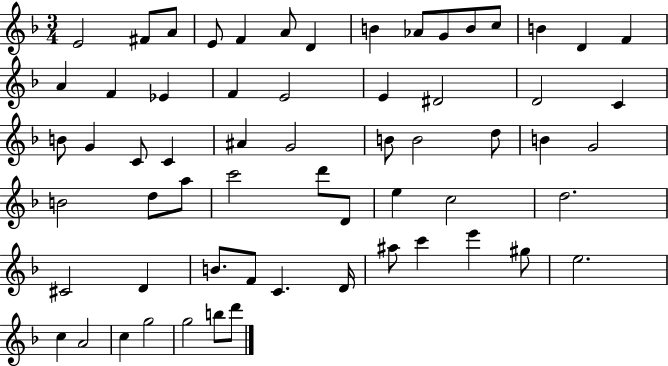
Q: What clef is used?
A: treble